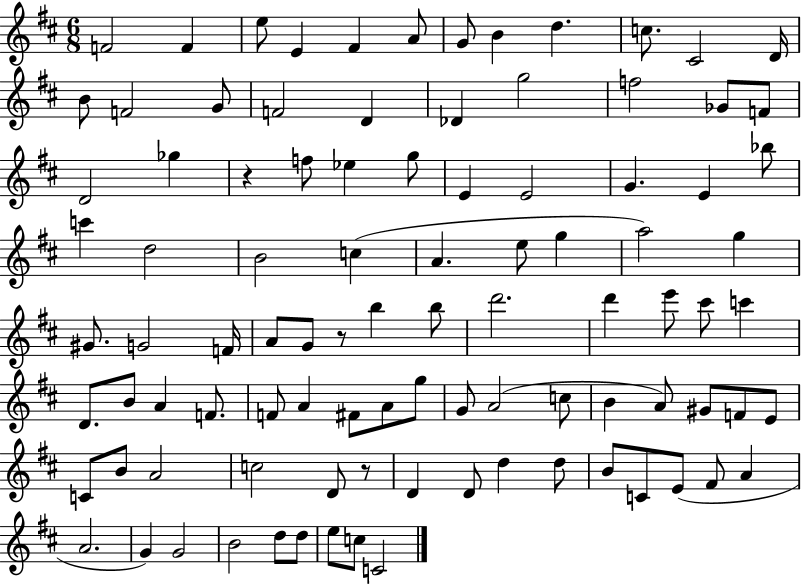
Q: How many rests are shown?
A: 3